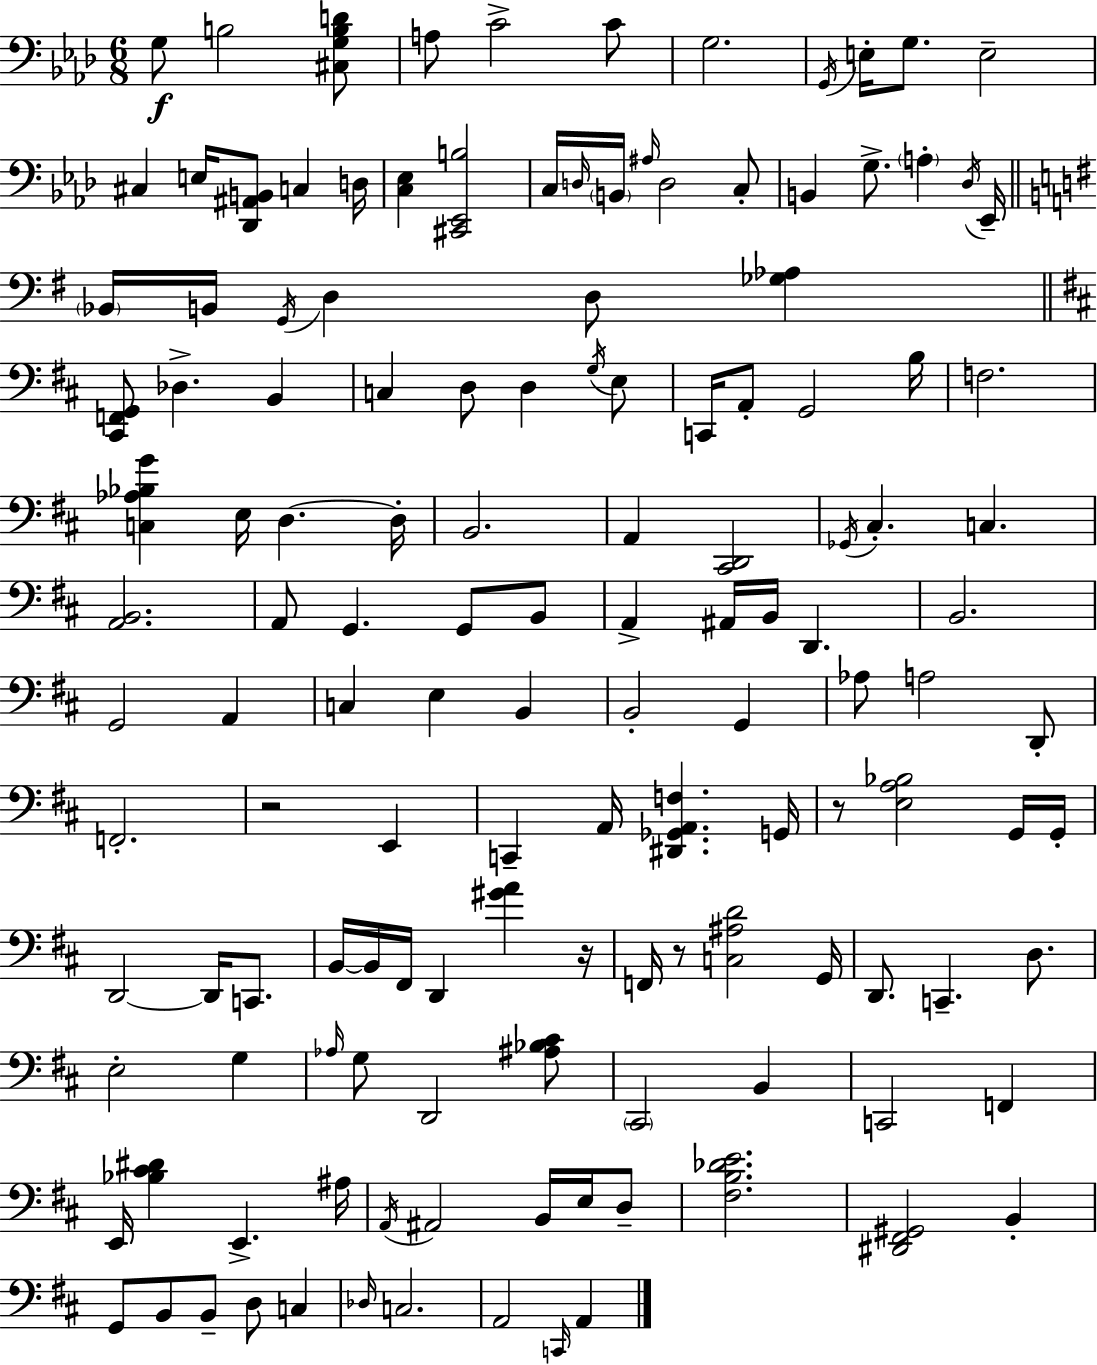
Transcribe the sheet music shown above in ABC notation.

X:1
T:
M:6/8
L:1/8
K:Ab clef=bass
!f!G, =B,4 [^C,G,=B,=D] | =A, !accent!C4 C | G,6 | {/G,,/2} .=E,/2 G,3/2 !tenuto!=E,4 |
^C,2 =E,/2 [D,,^A,,=B,,] =C,2 =D,/2 | [C,E,]2 [^C,,E,,=B,]4 | C,/2 {=D,/2} =B,,/2 {^A,/2} =D,4 .C, | =B,,2 !accent!G,3/2 .=A,2 {/D,/2} !tenuto!E,,/2 ||
K:Em clef=bass
_B,,/2 =B,,/2 {/G,,/2} D,2 D, [_G,_A,]2 ||
K:Bm clef=bass
[C,,=F,,G,,] !accent!_D,3 B,,2 | =C,2 D, D,2 {/G,/2} E, | =C,,/2 .A,, G,,4 B,/2 | =F,6 |
[=C,_A,_B,G]2 E,/2 D,3- .D,/2 | B,,6 | A,,2 [C,,D,,]4 | {/_G,,/2} .C,3 =C,3 |
[A,,B,,]6 | A,, G,,3 G,, B,, | !accent!A,,2 ^A,,/2 B,,/2 D,,3 | B,,6 |
G,,4 A,,2 | =C,2 E,2 B,,2 | .B,,4 G,,2 | _A, =A,4 .D,, |
.=F,,6 | z4 E,,2 | !tenuto!=C,,2 A,,/2 [^D,,_G,,A,,=F,]3 =G,,/2 | z [E,A,_B,]4 G,,/2 .G,,/2 |
D,,4- D,,/2 =C,,3/2 | B,,/2- B,,/2 F,,/2 D,,2 [^GA]2 z/2 | =F,,/2 z [=C,^A,D]4 G,,/2 | D,,3/2 !tenuto!=C,,3 D,3/2 |
.E,4 G,2 | {_A,/2} G, D,,4 [^A,_B,C] | C,,4 B,,2 | =C,,4 =F,,2 |
E,,/2 [_B,C^D]2 !accent!E,,3 ^A,/2 | {/A,,/2} ^A,,4 B,,/2 E,/2 !tenuto!D, | [F,B,_DE]6 | [^D,,F,,^G,,]4 .B,,2 |
G,, B,, !tenuto!B,, D, =C,2 | {_D,/2} =C,6 | A,,4 {=C,,/2} A,,2 |]